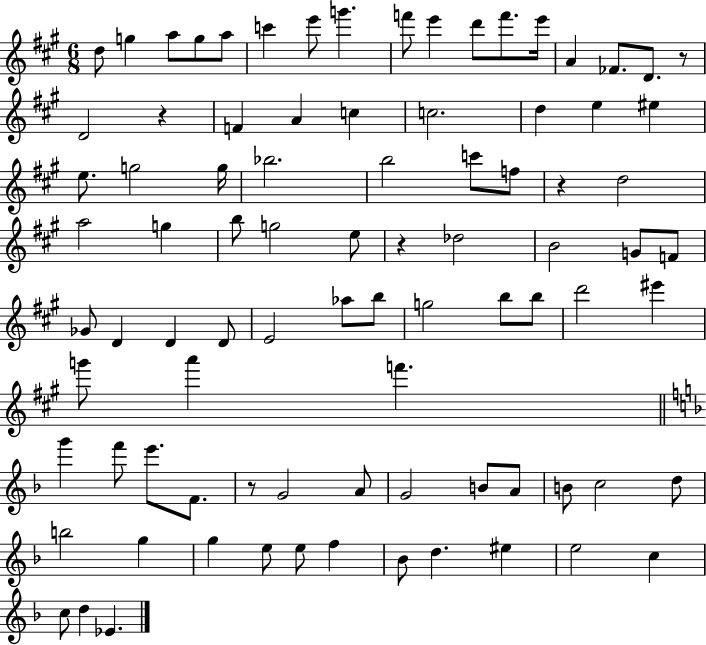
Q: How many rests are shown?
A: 5